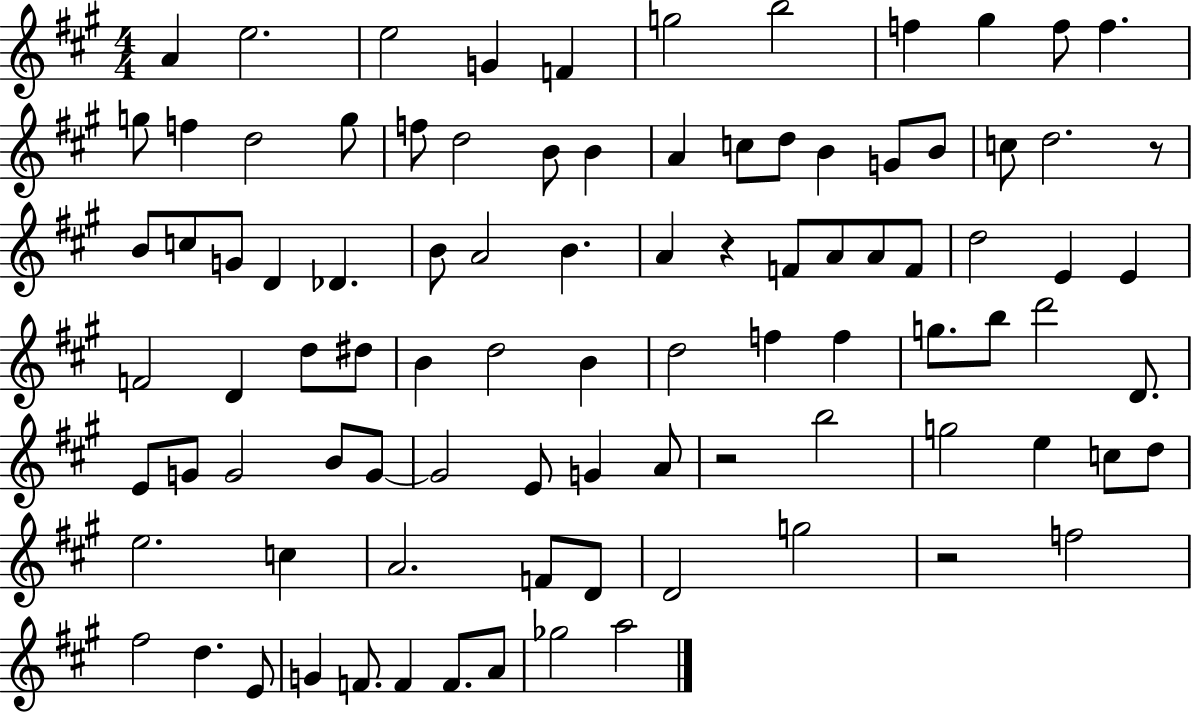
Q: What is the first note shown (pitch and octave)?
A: A4